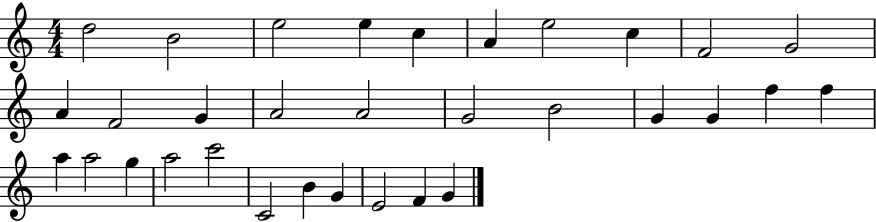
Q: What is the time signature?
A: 4/4